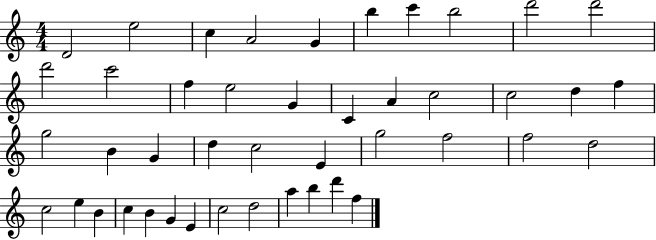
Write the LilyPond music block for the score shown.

{
  \clef treble
  \numericTimeSignature
  \time 4/4
  \key c \major
  d'2 e''2 | c''4 a'2 g'4 | b''4 c'''4 b''2 | d'''2 d'''2 | \break d'''2 c'''2 | f''4 e''2 g'4 | c'4 a'4 c''2 | c''2 d''4 f''4 | \break g''2 b'4 g'4 | d''4 c''2 e'4 | g''2 f''2 | f''2 d''2 | \break c''2 e''4 b'4 | c''4 b'4 g'4 e'4 | c''2 d''2 | a''4 b''4 d'''4 f''4 | \break \bar "|."
}